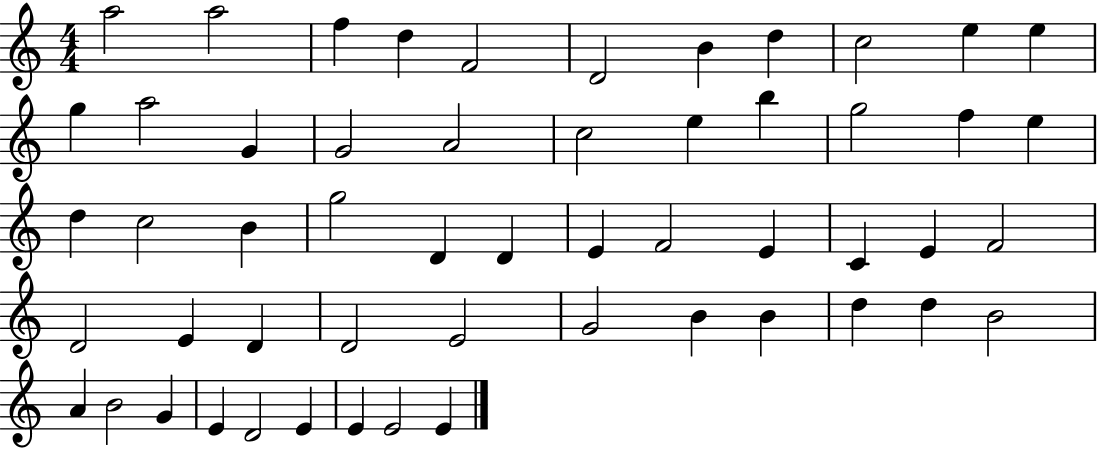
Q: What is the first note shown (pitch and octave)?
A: A5